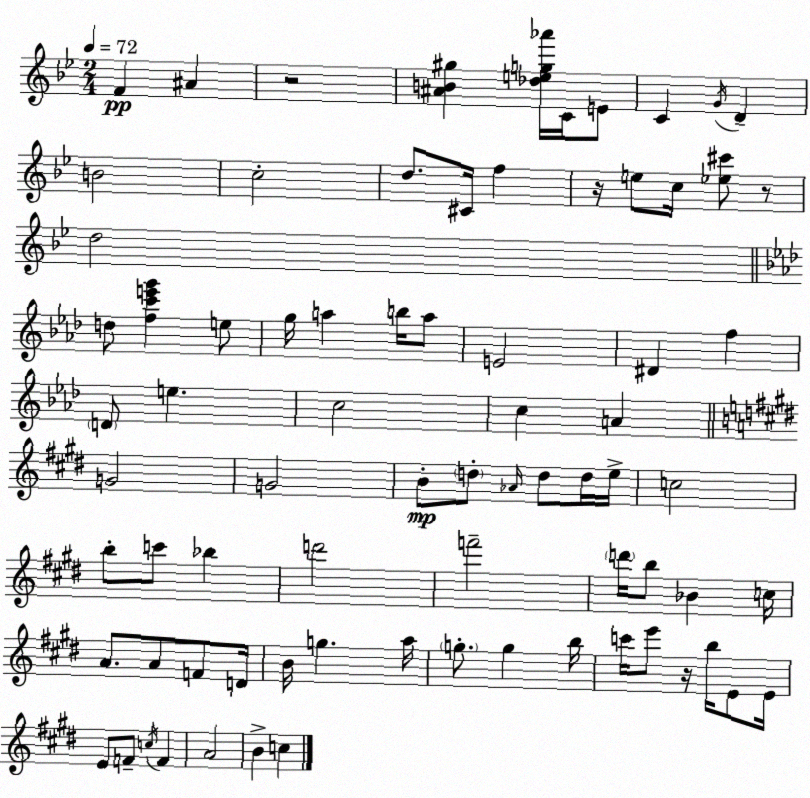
X:1
T:
M:2/4
L:1/8
Q:1/4=72
K:Gm
!pp!F2 ^A2 | z4 | [^A=B^g]2 [_d=e=g_a']/2 C/2 =E | C2 {/G/2} !tenuto!D2 |
=B4 | .c4 | d3/2 ^C/2 f2 | z/2 =e c/2 [_e^c'] z |
d4 ||
K:Ab
=d [fc'=e'g']2 =e | g/2 =a2 =b/2 =a | =E4 | ^D2 f2 |
=D =e3 | c4 | c2 =A2 ||
K:E
=G4 | =G4 | !mp!.B .=d {_A/2} =d =d/2 !accent!e/2 | =c4 |
.b =c' _b2 | =d'4 | !tenuto!=f'4 | =d'/2 b _B2 =c/2 |
A3/2 A =F =D/2 | B/2 =g3 a/2 | .=g3/2 =g2 b/2 | =c'/2 e' z/2 b/2 E E/2 |
E !tenuto!=F {/=c/2} =F2 | A4 | !accent!B2 =c2 |]